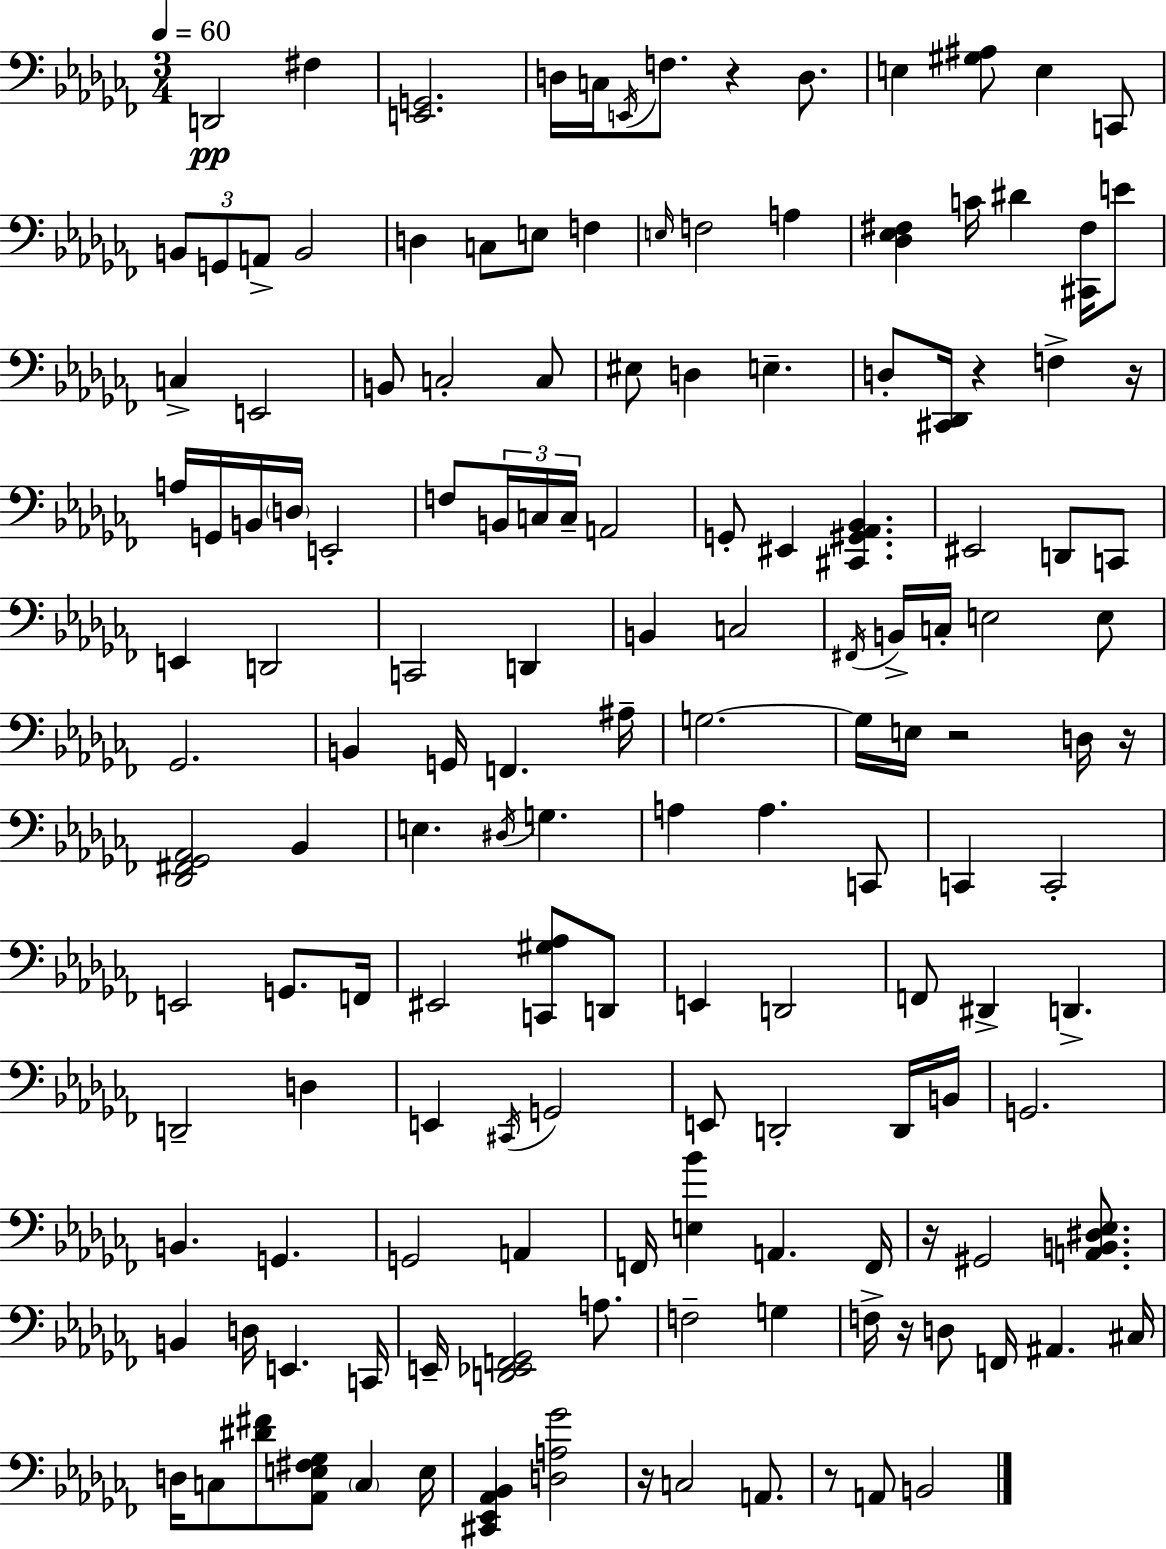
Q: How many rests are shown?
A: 9